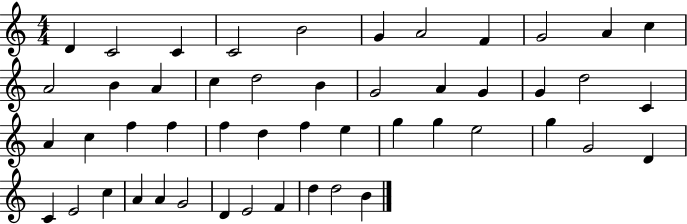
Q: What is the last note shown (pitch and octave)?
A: B4